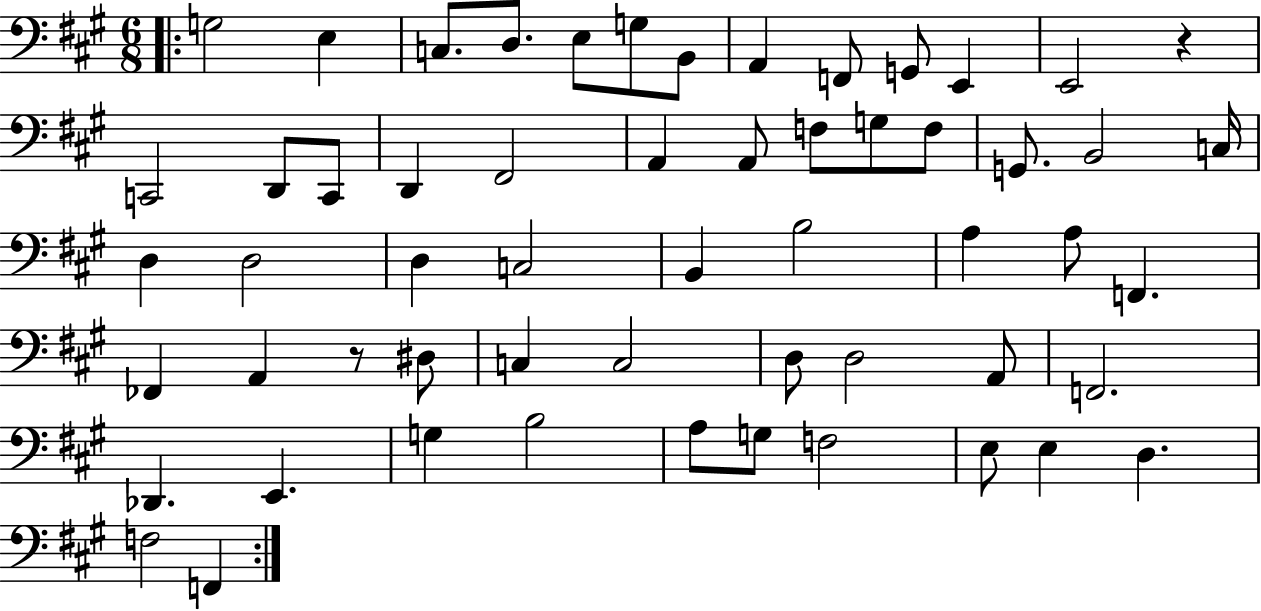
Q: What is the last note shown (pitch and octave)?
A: F2